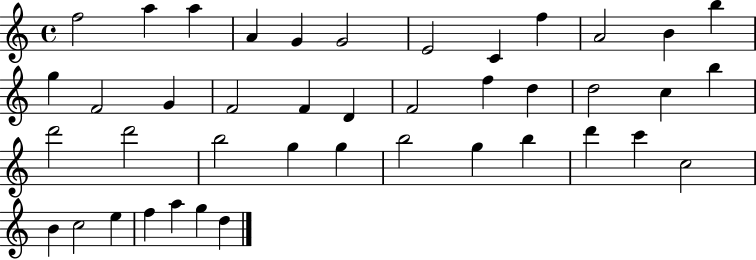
F5/h A5/q A5/q A4/q G4/q G4/h E4/h C4/q F5/q A4/h B4/q B5/q G5/q F4/h G4/q F4/h F4/q D4/q F4/h F5/q D5/q D5/h C5/q B5/q D6/h D6/h B5/h G5/q G5/q B5/h G5/q B5/q D6/q C6/q C5/h B4/q C5/h E5/q F5/q A5/q G5/q D5/q